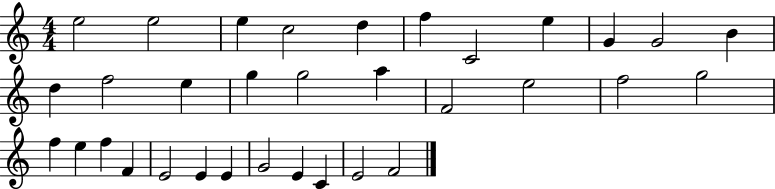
X:1
T:
M:4/4
L:1/8
K:C
e4 e4 | e2 c4 d2 | f2 C4 e2 | G2 G4 B2 |
d2 f4 e2 | g2 g4 a2 | F4 e4 | f4 g4 |
f2 e2 f2 F2 | E4 E2 E2 | G4 E2 C2 | E4 F4 |]